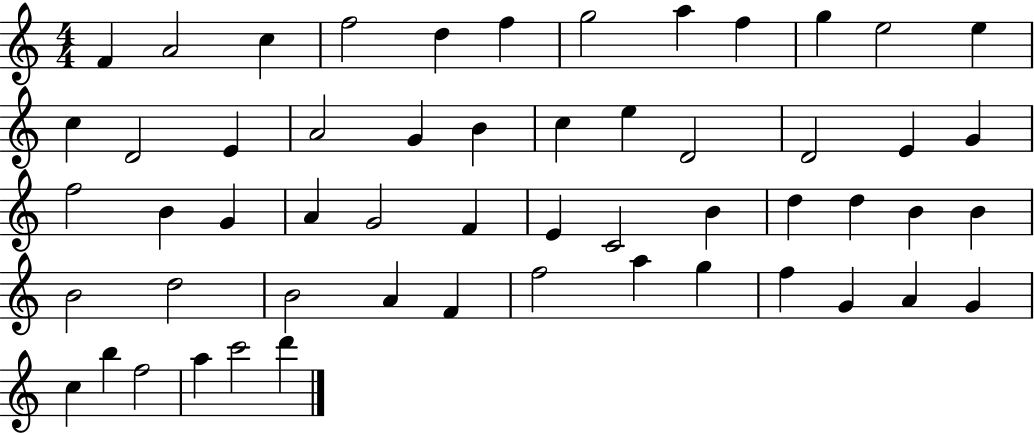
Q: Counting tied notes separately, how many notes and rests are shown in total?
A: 55